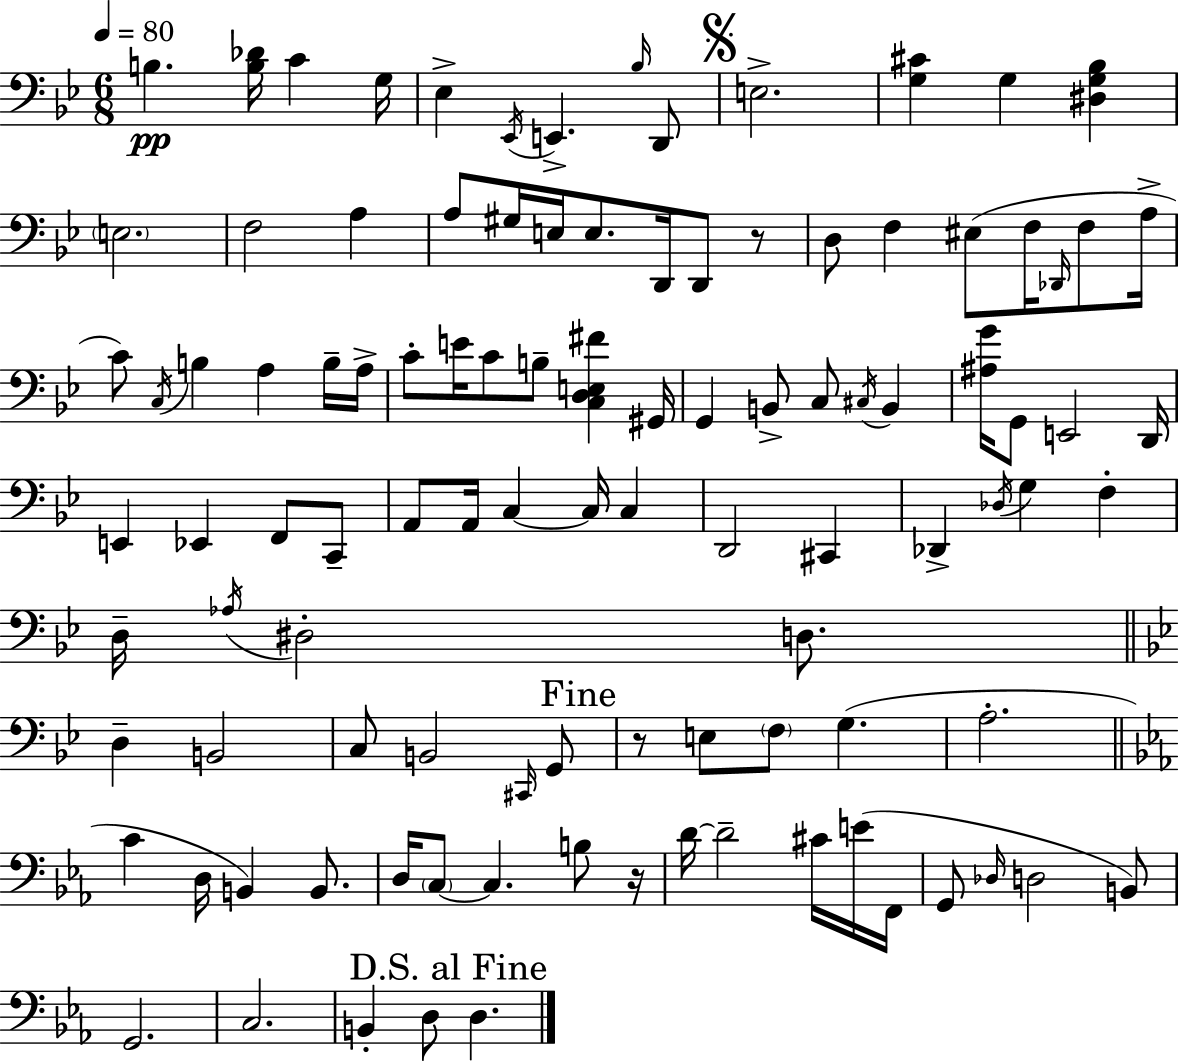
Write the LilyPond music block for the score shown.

{
  \clef bass
  \numericTimeSignature
  \time 6/8
  \key bes \major
  \tempo 4 = 80
  b4.\pp <b des'>16 c'4 g16 | ees4-> \acciaccatura { ees,16 } e,4.-> \grace { bes16 } d,8 | \mark \markup { \musicglyph "scripts.segno" } e2.-> | <g cis'>4 g4 <dis g bes>4 | \break \parenthesize e2. | f2 a4 | a8 gis16 e16 e8. d,16 d,8 r8 | d8 f4 eis8( f16 \grace { des,16 } f8 a16-> | \break c'8) \acciaccatura { c16 } b4 a4 b16-- a16-> | c'8-. e'16 c'8 b8-- <c d e fis'>4 gis,16 | g,4 b,8-> c8 \acciaccatura { cis16 } b,4 | <ais g'>16 g,8 e,2 d,16 | \break e,4 ees,4 f,8 c,8-- | a,8 a,16 c4~ c16 c4 | d,2 cis,4 | des,4-> \acciaccatura { des16 } g4 f4-. | \break d16-- \acciaccatura { aes16 } dis2-. d8. | \bar "||" \break \key bes \major d4-- b,2 | c8 b,2 \grace { cis,16 } g,8 | \once \override Score.RehearsalMark.break-visibility = #begin-of-line-invisible \once \override Score.RehearsalMark.self-alignment-X = #RIGHT \mark "Fine" r8 e8 \parenthesize f8 g4.( | a2.-. | \break \bar "||" \break \key c \minor c'4 d16 b,4) b,8. | d16 \parenthesize c8~ c4. b8 r16 | d'16~ d'2-- cis'16 e'16( f,16 | g,8 \grace { des16 } d2 b,8) | \break g,2. | c2. | b,4-. d8 d4. | \once \override Score.RehearsalMark.break-visibility = #begin-of-line-invisible \once \override Score.RehearsalMark.self-alignment-X = #RIGHT \mark "D.S. al Fine" \bar "|."
}